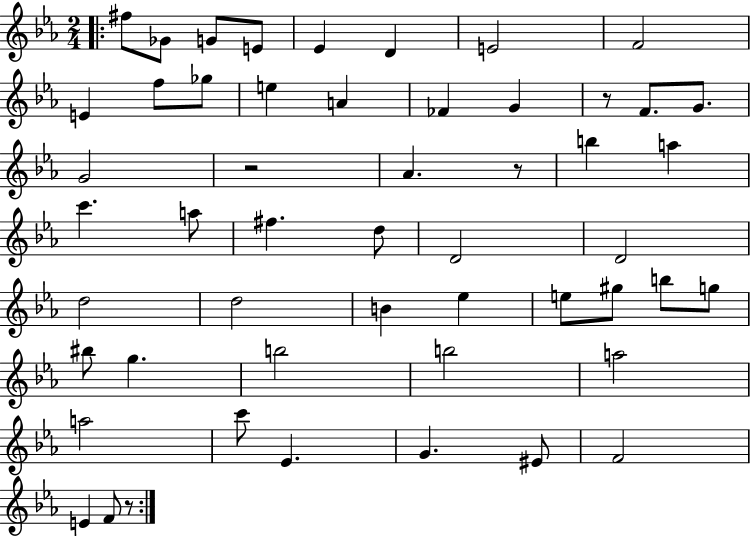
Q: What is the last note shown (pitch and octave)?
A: F4